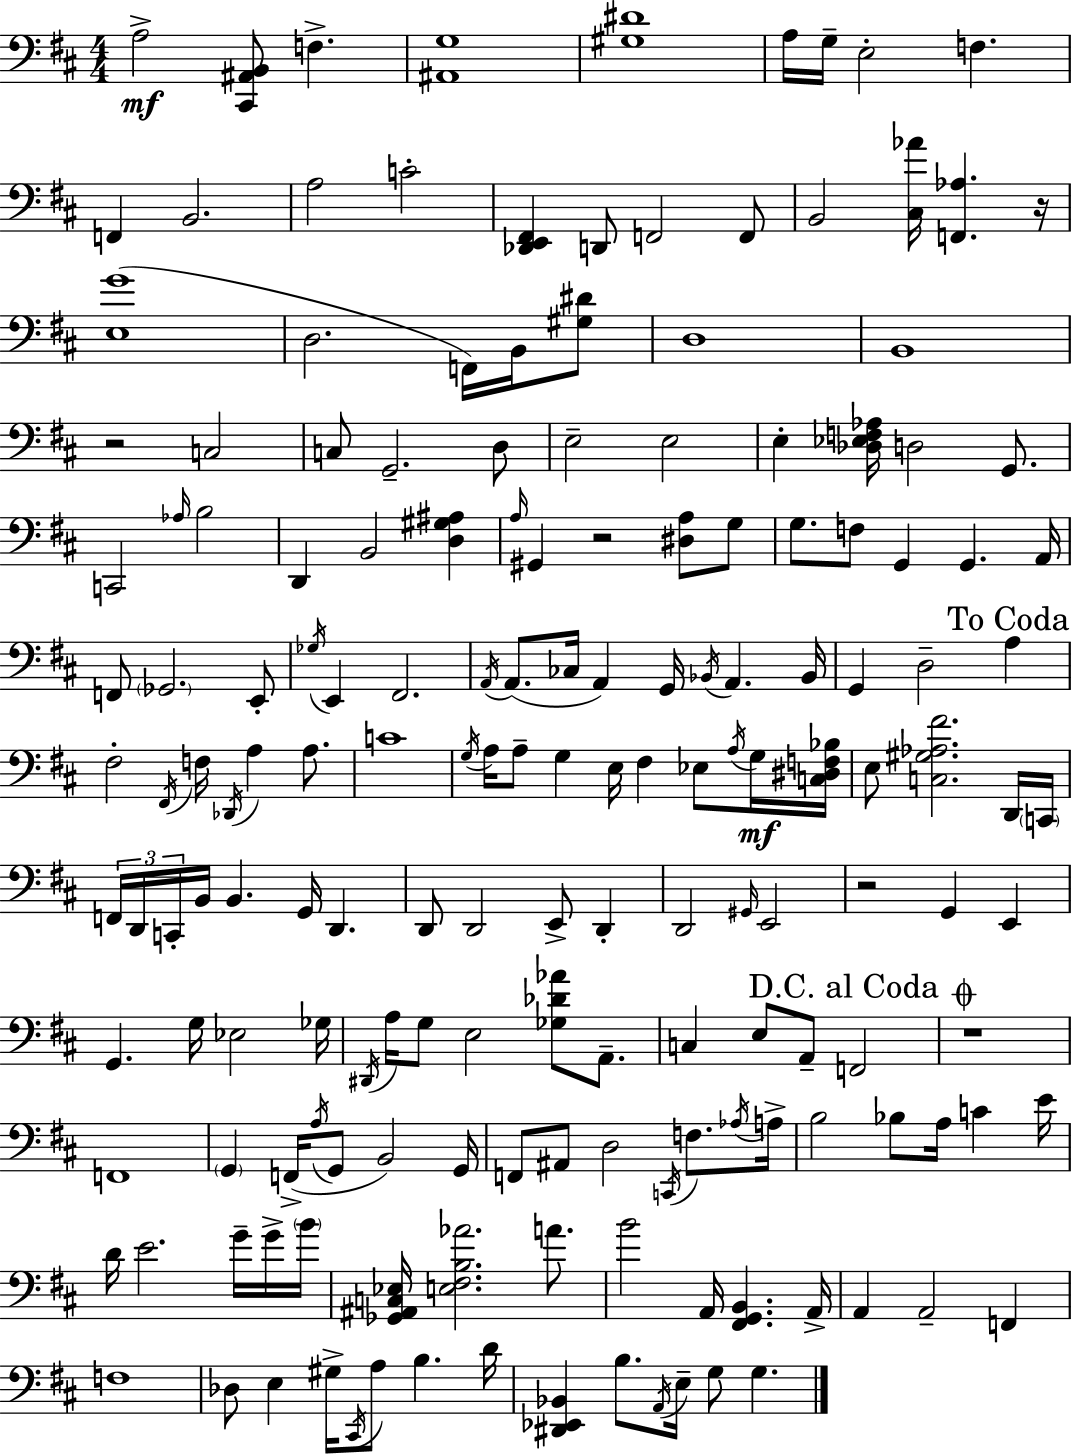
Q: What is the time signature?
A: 4/4